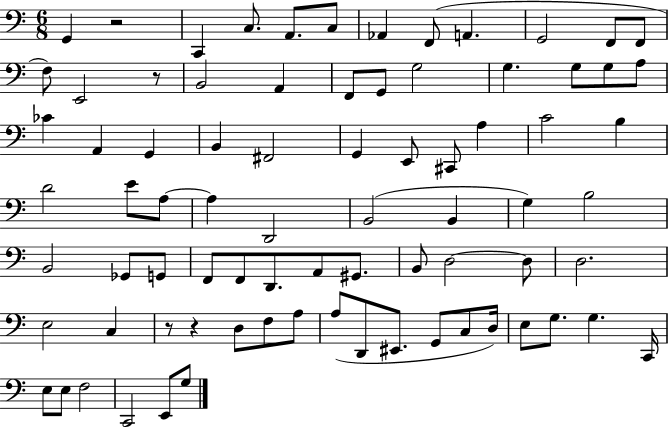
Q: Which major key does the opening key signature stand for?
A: C major